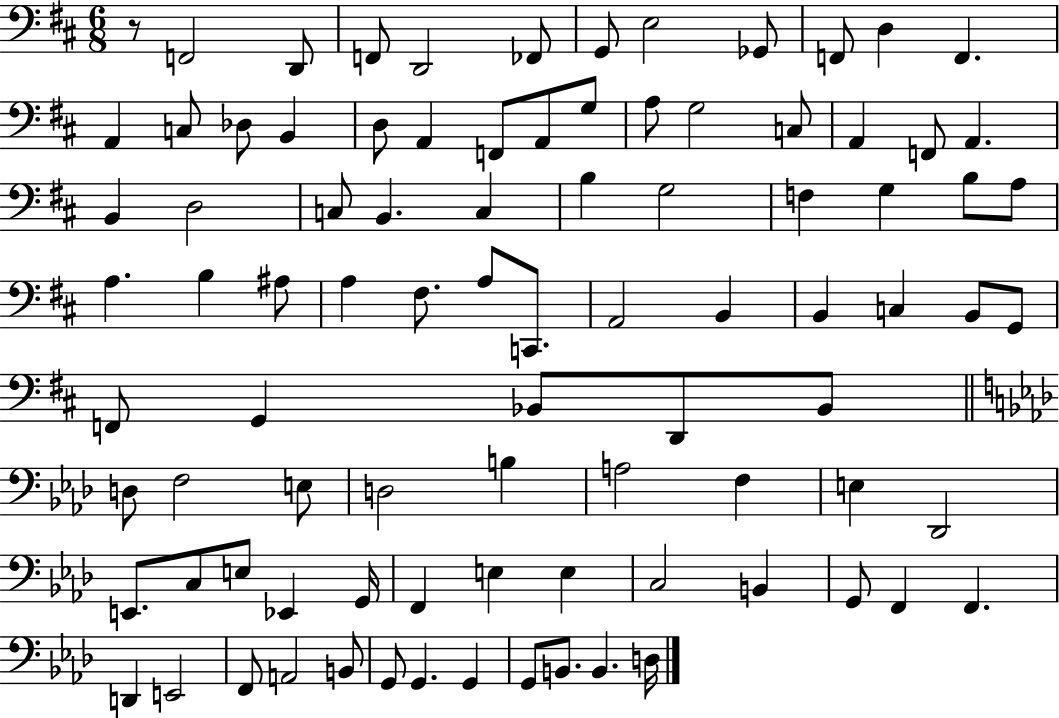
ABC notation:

X:1
T:
M:6/8
L:1/8
K:D clef=bass
z =F,,4 D,, | =F,, D,,4 _F,, | G,, E,4 _G,, | =F,, D,2 =F,,3 |
A,,2 =C, _D, B,,2 | D, A,,2 =F,, A,, G, | A, G,4 =C, | A,,2 =F,, A,,3 |
B,,2 D,4 | =C, B,,3 =C,2 | B,2 G,4 | =F,2 G,2 B, A, |
A,3 B,2 ^A, | A,2 F,3/2 A, =C,,3/2 | A,,4 B,,2 | B,,2 =C,2 B,, G,, |
=F,, G,,2 _B,, D,, _B,, ||
K:Fm clef=bass
=D, F,4 =E, | =D,4 =B,2 | =A,4 F,2 | =E,2 D,,4 |
=E,,3/2 C, =E, _E,,2 G,,/2 | F,,2 =E,2 =E,2 | C,4 =B,,2 | G,, F,,2 F,,3 |
=D,,2 =E,,4 | F,, =A,,4 =B,, | G,, G,,3 G,,2 | G,, =B,,3/2 =B,,3 =D,/2 |]